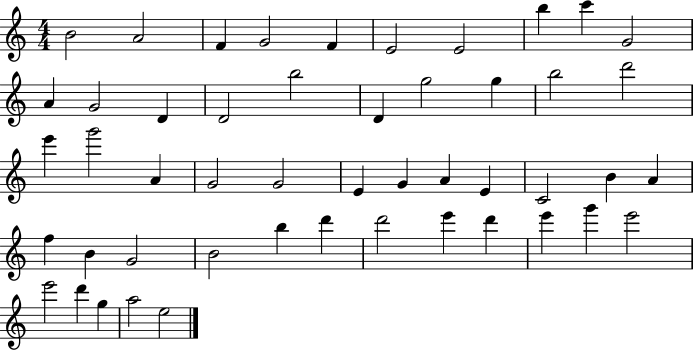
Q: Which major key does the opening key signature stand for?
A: C major